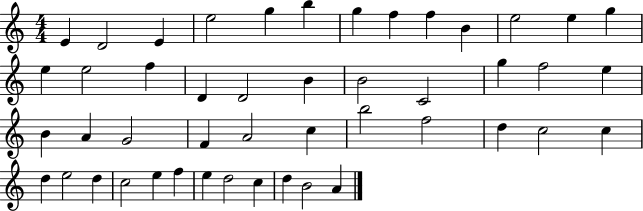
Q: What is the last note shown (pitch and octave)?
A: A4